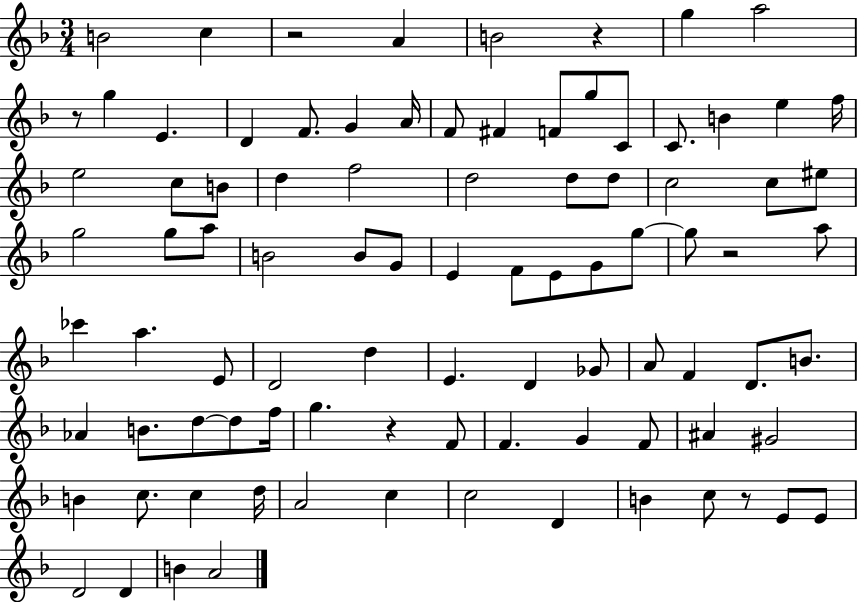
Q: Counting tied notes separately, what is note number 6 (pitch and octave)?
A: A5